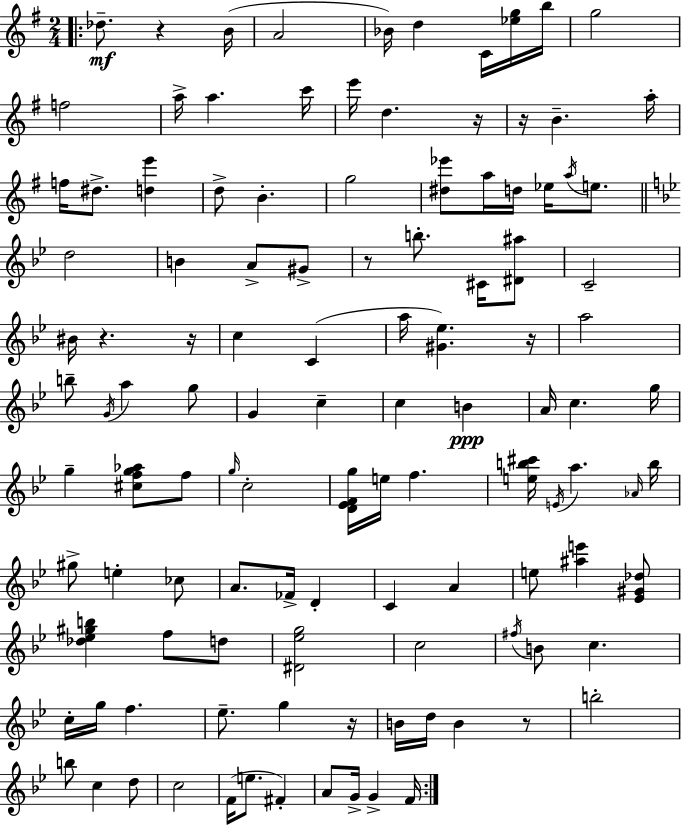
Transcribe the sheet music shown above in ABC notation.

X:1
T:
M:2/4
L:1/8
K:G
|: !mf!!tenuto!_d3/2 z2 (B/2 | A4 | _B/2) d2 C/2 [_eg]/2 =b/2 | g4 |
=f4 | !accent!a/2 a3 c'/2 | e'/2 d3 z/2 | z/2 !tenuto!B3 .a/2 |
=f/2 !accent!^d3/2 [=de']2 | !accent!d .B3 | g4 | [^d_e'] a/2 =d/2 _e/2 {/a/2} =e3/2 ||
K:Bb
d4 | =B2 !accent!A !accent!^G | z .=b3/2 ^C/2 [^D^a] | !tenuto!C4 |
^B/2 z3 z/2 | c2 (C2 | a/2 [^Ge]3) z/2 | a4 |
!tenuto!=b {/G/2} a2 g | G2 !tenuto!c2 | c2 !ppp!=B2 | A/2 c3 g/2 |
!tenuto!g2 [^cfg_a] f | {g/2} .c4 | [DEFg]/2 =e/2 f3 | [=e=b^c']/2 {/=E/2} a3 {_A/2} =b/2 |
!accent!^g .=e2 _c | A3/2 !accent!_F/2 .D2 | C2 A2 | =e [^a=e']2 [_E^G_d] |
[_de^g=b]2 f =d | [^Deg]4 | c4 | {/^f/2} =B c3 |
.c/2 g/2 f3 | !tenuto!e3/2 g2 z/2 | =B/2 d/2 =B2 z | .=b4 |
=b c2 d | c4 | (F/2 =e3/2 .^F2) | A !accent!G/2 !accent!G2 F/2 :|